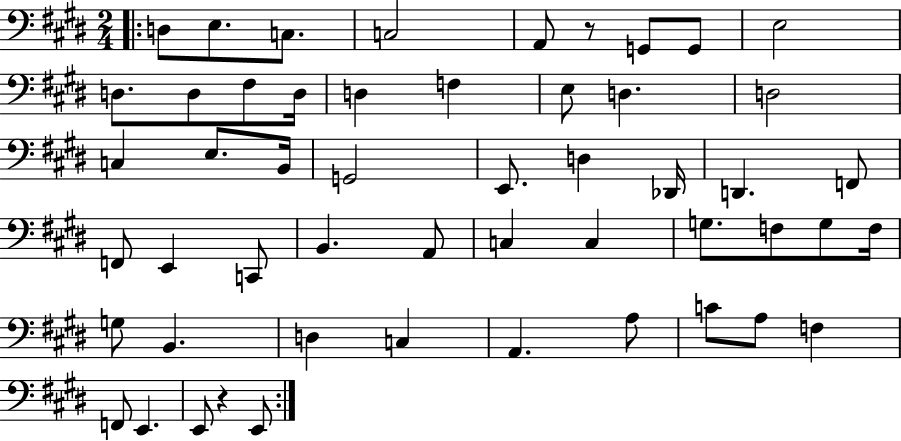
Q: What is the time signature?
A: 2/4